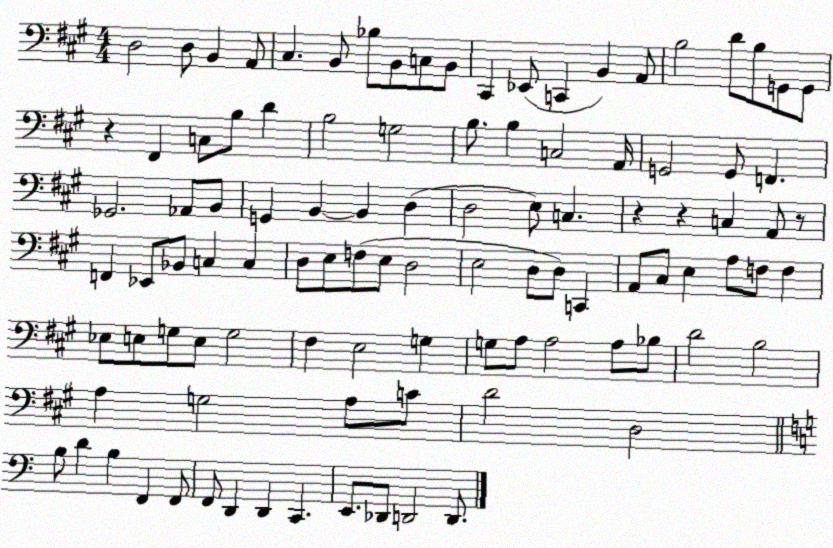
X:1
T:
M:4/4
L:1/8
K:A clef=bass
D,4 D, B,,2 A,, | C,3 B,, _B, =B,, =C, =B,, | C,,2 (_E,, =C,,2 B,,2) A,, | B,4 D B, =G,, =G,, |
z2 F,,2 =C, B, D2 | B,4 =G,4 | B,3/2 B,2 =C,4 A,,/2 | =G,,4 =G,, =F,,3 |
_G,,6 _A,, B,, | =G,,2 B,,2- B,,2 (D,2 | D,4 E,) =C,3 | z2 z2 =C,2 A,, z |
=F,,2 _E,, _B,, =C,2 =C,2 | D, E, (=F, E, D,4 | E,4 D, D,) =C,,2 | A,, C, E,2 A, =F, =F,2 |
_E, =E, =G, =E, =G,4 | F,2 E,4 =G,2 | =G, A, A,4 A, _B, | D4 B,4 |
A,2 =G,4 A, =C | D4 D,4 ||
K:C clef=bass
B, D2 B,2 F,,2 F,, | F,, D,,2 D,,2 C,,3 | E,,3/2 _D,, =D,,4 =D,,3/2 |]